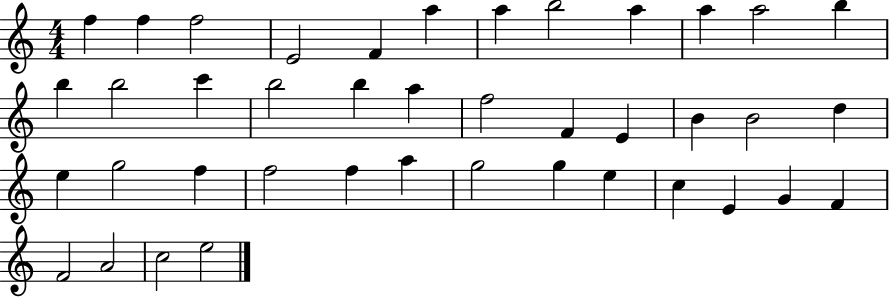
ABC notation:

X:1
T:
M:4/4
L:1/8
K:C
f2 f2 f4 | E4 F2 a2 | a2 b4 a2 | a2 a4 b2 |
b2 b4 c'2 | b4 b2 a2 | f4 F2 E2 | B2 B4 d2 |
e2 g4 f2 | f4 f2 a2 | g4 g2 e2 | c2 E2 G2 F2 |
F4 A4 | c4 e4 |]